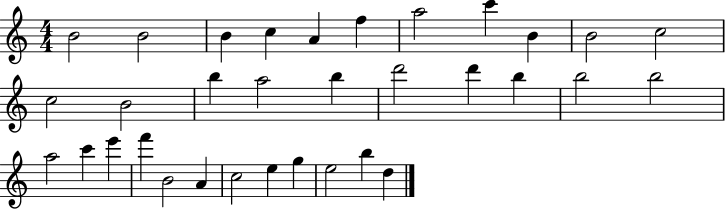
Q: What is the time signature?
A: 4/4